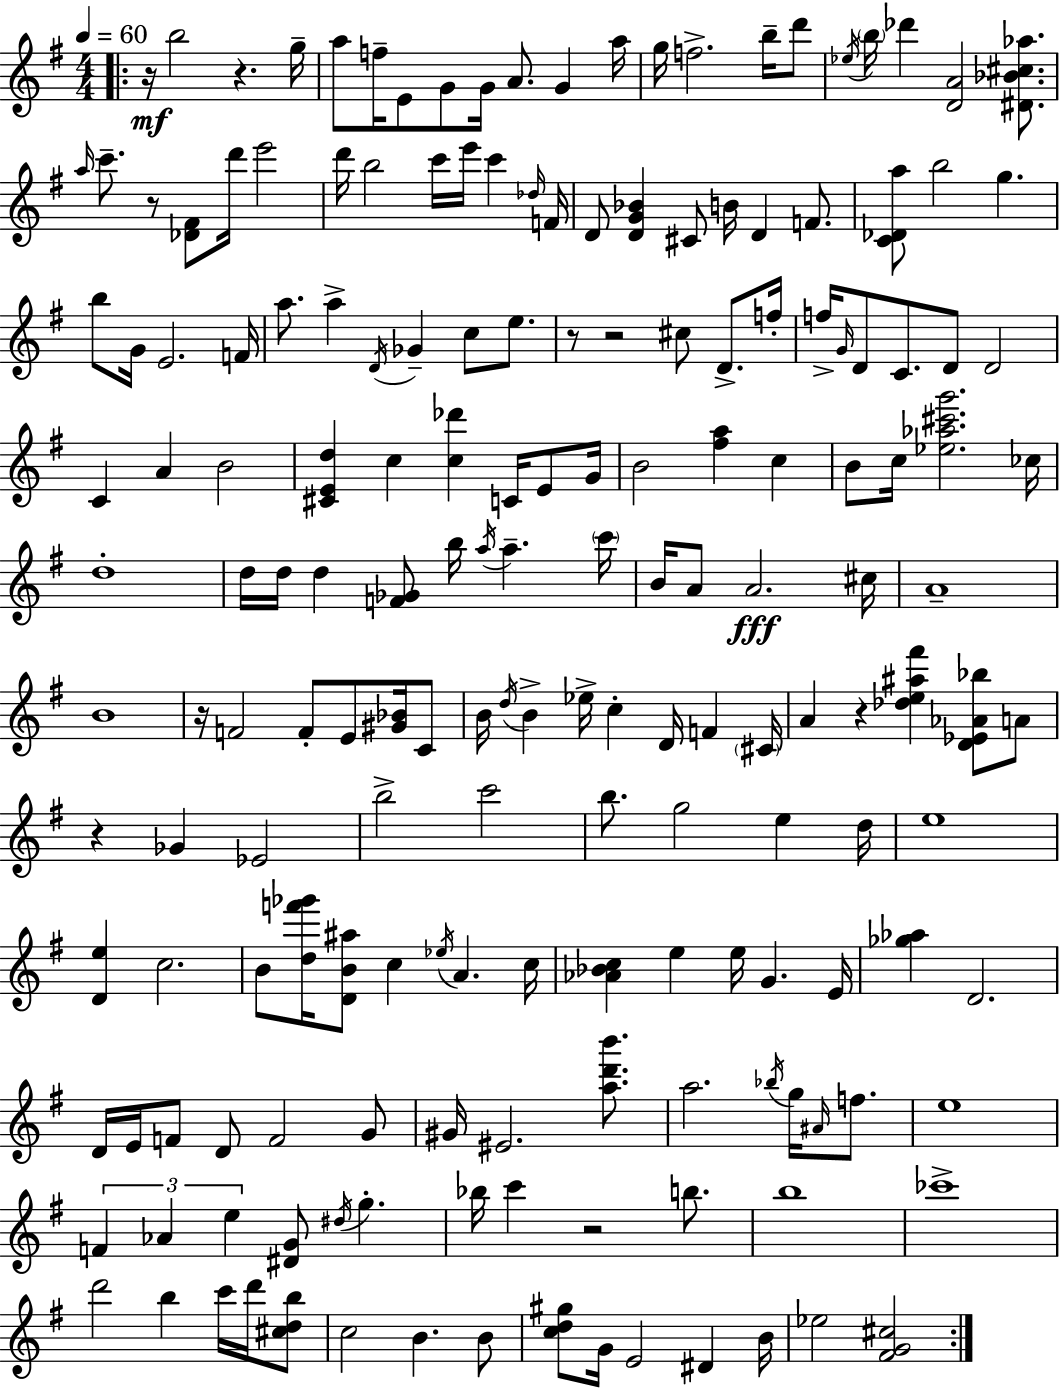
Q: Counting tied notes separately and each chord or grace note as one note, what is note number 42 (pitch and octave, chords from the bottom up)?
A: G4